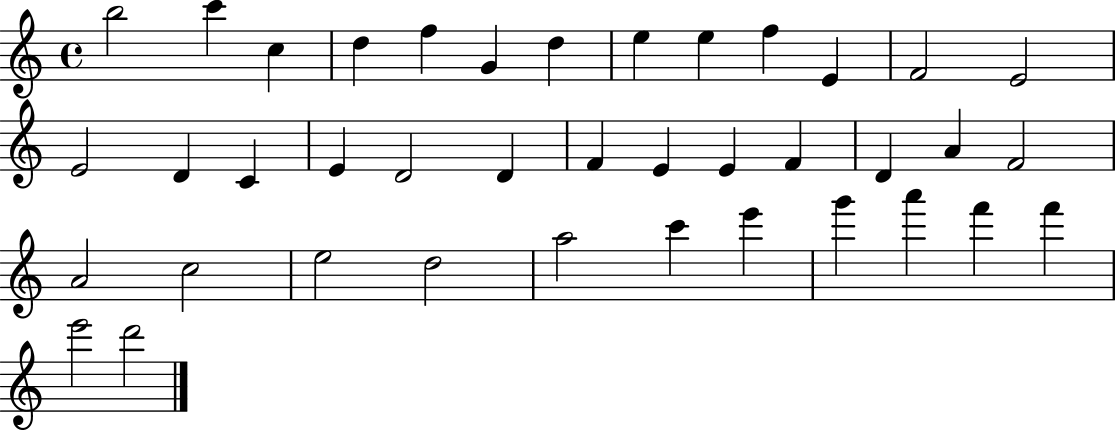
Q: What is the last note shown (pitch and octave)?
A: D6